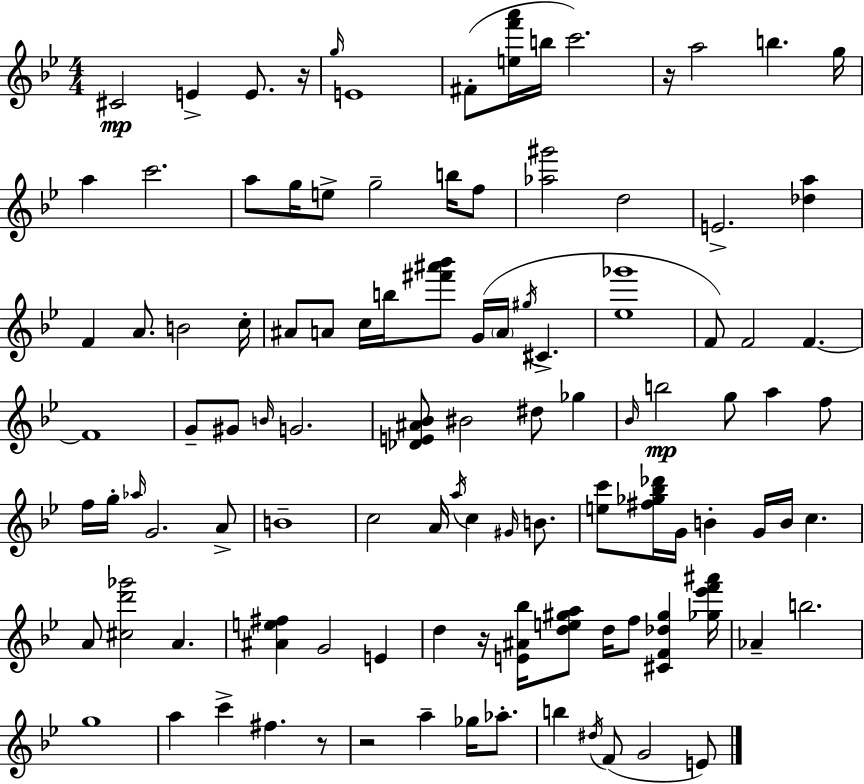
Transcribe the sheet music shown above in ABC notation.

X:1
T:
M:4/4
L:1/8
K:Gm
!mp!^C4 !accent!=E2 =E3/2 z/2 | {g/2} =E8 | (.^F [=e=f'a']/2 =b/2 c'6) | z/2 a4 =b3 g/2 |
a2 c'6 | a g/2 !accent!=e !tenuto!g4 =b/2 f | [_a^g']4 d4 | !accent!=E6 [_da]2 |
F2 A3/2 =B4 .c/2 | ^A =A c/2 =b/2 [^f'^a'_b'] (G/2 =A/2 {/^g/2} !accent!^C3 | [e_g']8 | F) F4 F3- |
F8 | !tenuto!G ^G {=B/2} =G6 | [_D=E^AB] ^B4 ^d _g2 | {B/2} !mp!=b4 g a2 f |
f/2 .g/2 {_a/2} G6 !accent!=A | !tenuto!=B8 | c4 A/2 {/a/2} c2 {^G/2} =B3/2 | [=ec'] [^f_gb_d']/2 =G/2 .=B2 =G/2 =B/2 c3 |
A [^cd'_g']4 A3 | [^A=e^f]2 G4 =E2 | d2 z/2 [=E^Ab]/2 [d=e^g=a] d/2 f [^CF_d^g]2 [_g_e'f'^a']/2 | !tenuto!_A2 =b6 |
g8 | a2 !accent!c'2 ^f3 z | z4 !tenuto!a2 _g/2 ._a3/2 | =b2 {/^d/2} (F G4 =E) |]